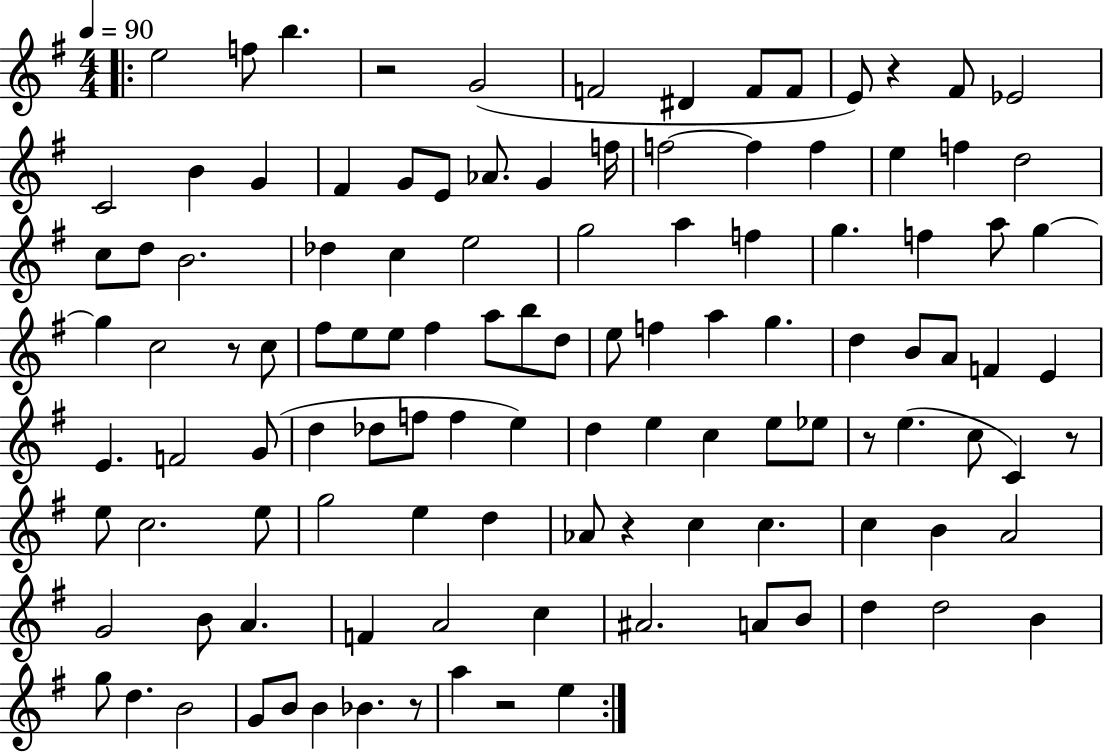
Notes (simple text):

E5/h F5/e B5/q. R/h G4/h F4/h D#4/q F4/e F4/e E4/e R/q F#4/e Eb4/h C4/h B4/q G4/q F#4/q G4/e E4/e Ab4/e. G4/q F5/s F5/h F5/q F5/q E5/q F5/q D5/h C5/e D5/e B4/h. Db5/q C5/q E5/h G5/h A5/q F5/q G5/q. F5/q A5/e G5/q G5/q C5/h R/e C5/e F#5/e E5/e E5/e F#5/q A5/e B5/e D5/e E5/e F5/q A5/q G5/q. D5/q B4/e A4/e F4/q E4/q E4/q. F4/h G4/e D5/q Db5/e F5/e F5/q E5/q D5/q E5/q C5/q E5/e Eb5/e R/e E5/q. C5/e C4/q R/e E5/e C5/h. E5/e G5/h E5/q D5/q Ab4/e R/q C5/q C5/q. C5/q B4/q A4/h G4/h B4/e A4/q. F4/q A4/h C5/q A#4/h. A4/e B4/e D5/q D5/h B4/q G5/e D5/q. B4/h G4/e B4/e B4/q Bb4/q. R/e A5/q R/h E5/q